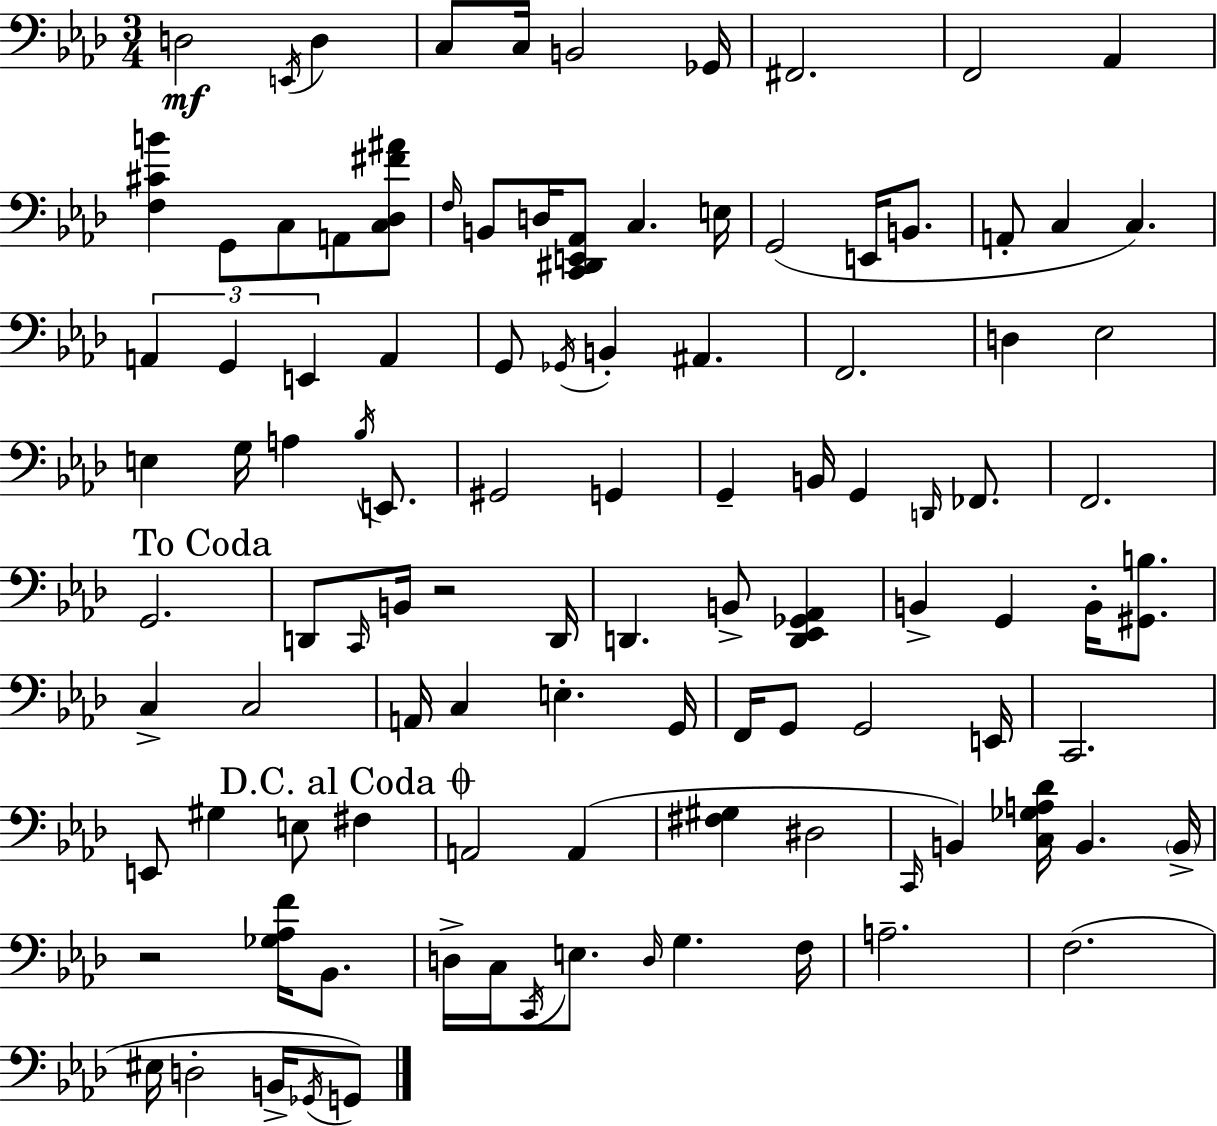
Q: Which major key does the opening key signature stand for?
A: Ab major